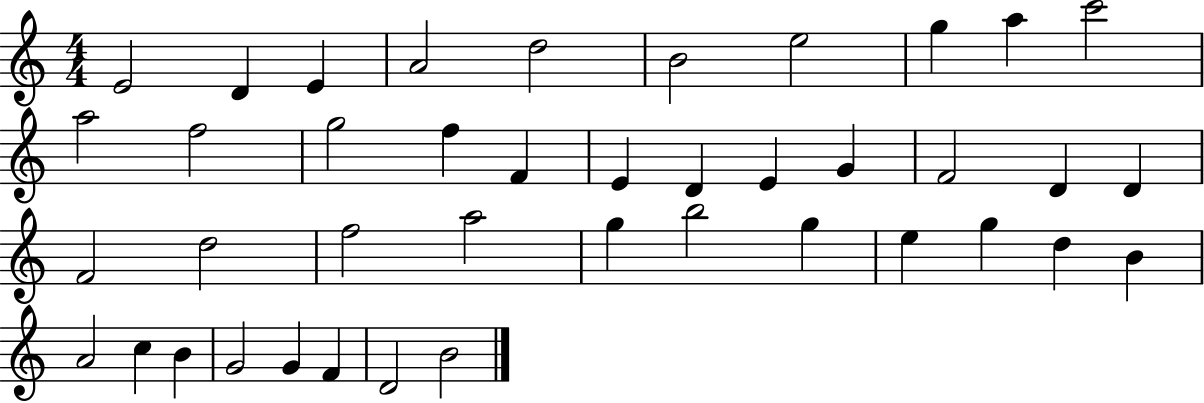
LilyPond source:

{
  \clef treble
  \numericTimeSignature
  \time 4/4
  \key c \major
  e'2 d'4 e'4 | a'2 d''2 | b'2 e''2 | g''4 a''4 c'''2 | \break a''2 f''2 | g''2 f''4 f'4 | e'4 d'4 e'4 g'4 | f'2 d'4 d'4 | \break f'2 d''2 | f''2 a''2 | g''4 b''2 g''4 | e''4 g''4 d''4 b'4 | \break a'2 c''4 b'4 | g'2 g'4 f'4 | d'2 b'2 | \bar "|."
}